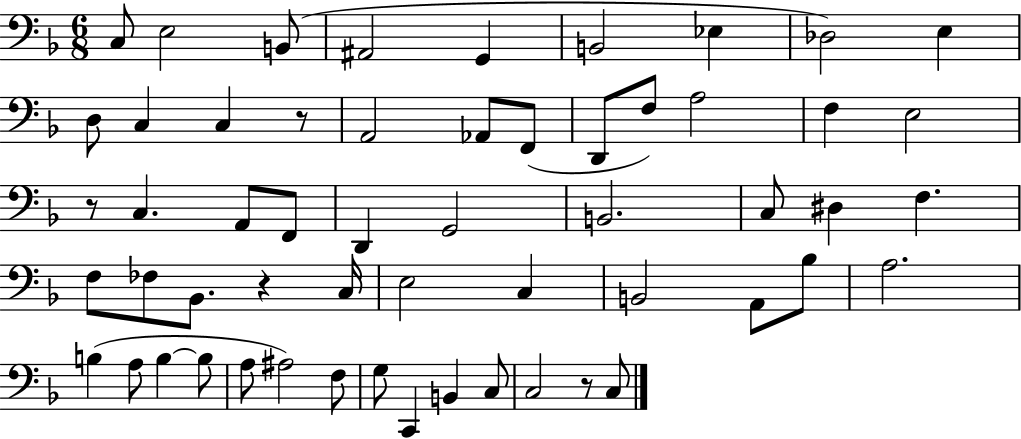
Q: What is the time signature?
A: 6/8